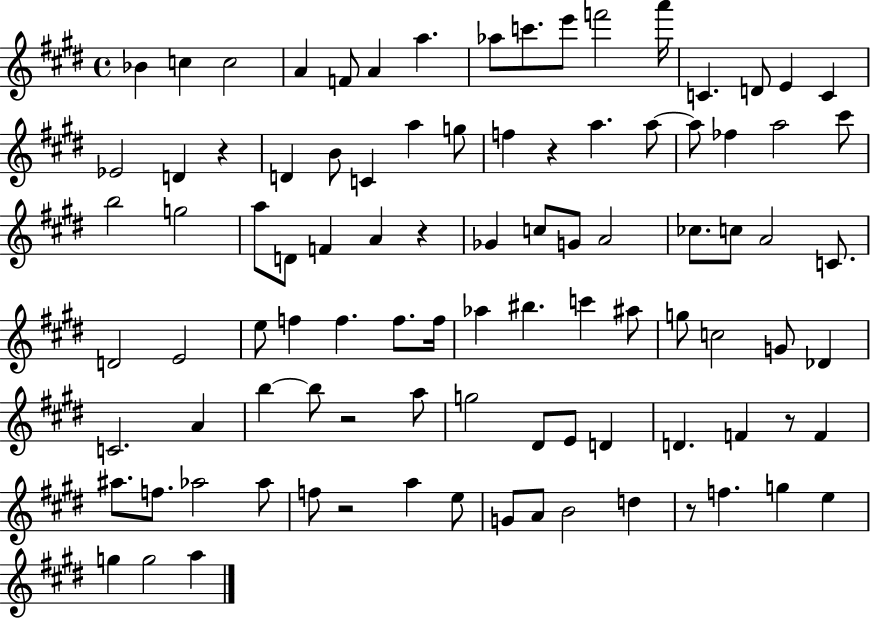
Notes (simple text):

Bb4/q C5/q C5/h A4/q F4/e A4/q A5/q. Ab5/e C6/e. E6/e F6/h A6/s C4/q. D4/e E4/q C4/q Eb4/h D4/q R/q D4/q B4/e C4/q A5/q G5/e F5/q R/q A5/q. A5/e A5/e Fb5/q A5/h C#6/e B5/h G5/h A5/e D4/e F4/q A4/q R/q Gb4/q C5/e G4/e A4/h Cb5/e. C5/e A4/h C4/e. D4/h E4/h E5/e F5/q F5/q. F5/e. F5/s Ab5/q B#5/q. C6/q A#5/e G5/e C5/h G4/e Db4/q C4/h. A4/q B5/q B5/e R/h A5/e G5/h D#4/e E4/e D4/q D4/q. F4/q R/e F4/q A#5/e. F5/e. Ab5/h Ab5/e F5/e R/h A5/q E5/e G4/e A4/e B4/h D5/q R/e F5/q. G5/q E5/q G5/q G5/h A5/q